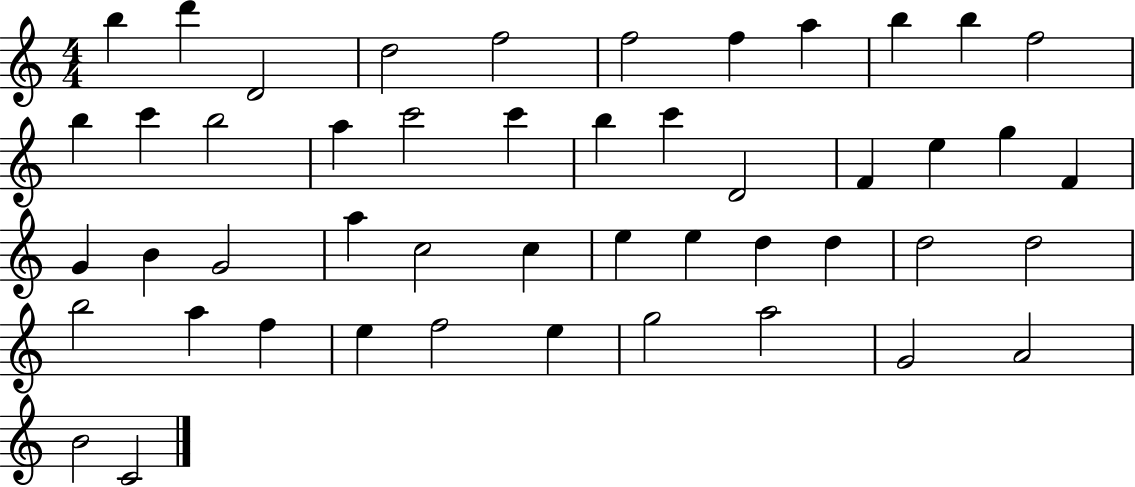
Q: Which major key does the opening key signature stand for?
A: C major